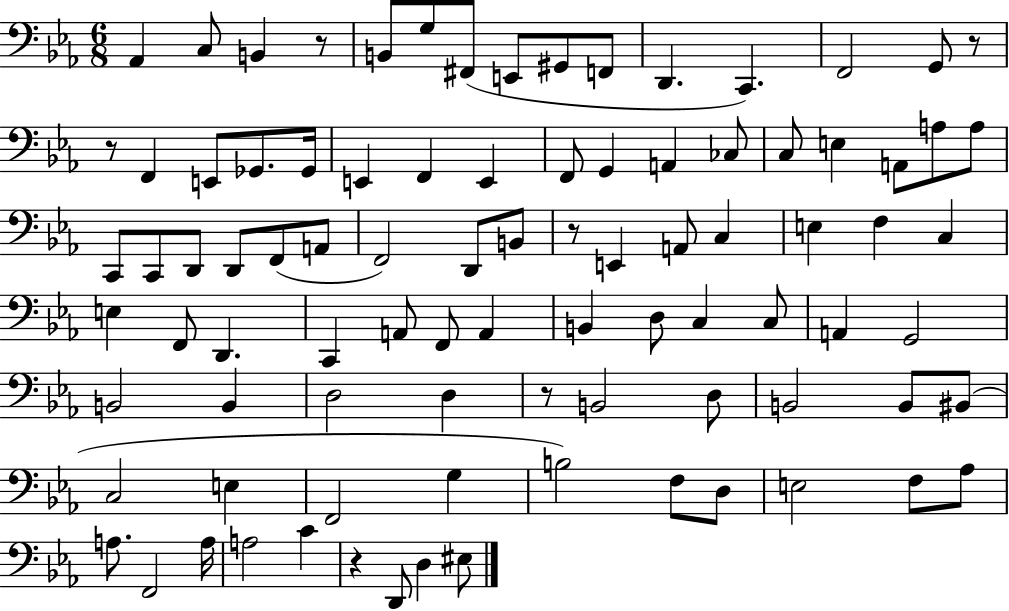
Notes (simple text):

Ab2/q C3/e B2/q R/e B2/e G3/e F#2/e E2/e G#2/e F2/e D2/q. C2/q. F2/h G2/e R/e R/e F2/q E2/e Gb2/e. Gb2/s E2/q F2/q E2/q F2/e G2/q A2/q Cb3/e C3/e E3/q A2/e A3/e A3/e C2/e C2/e D2/e D2/e F2/e A2/e F2/h D2/e B2/e R/e E2/q A2/e C3/q E3/q F3/q C3/q E3/q F2/e D2/q. C2/q A2/e F2/e A2/q B2/q D3/e C3/q C3/e A2/q G2/h B2/h B2/q D3/h D3/q R/e B2/h D3/e B2/h B2/e B#2/e C3/h E3/q F2/h G3/q B3/h F3/e D3/e E3/h F3/e Ab3/e A3/e. F2/h A3/s A3/h C4/q R/q D2/e D3/q E#3/e